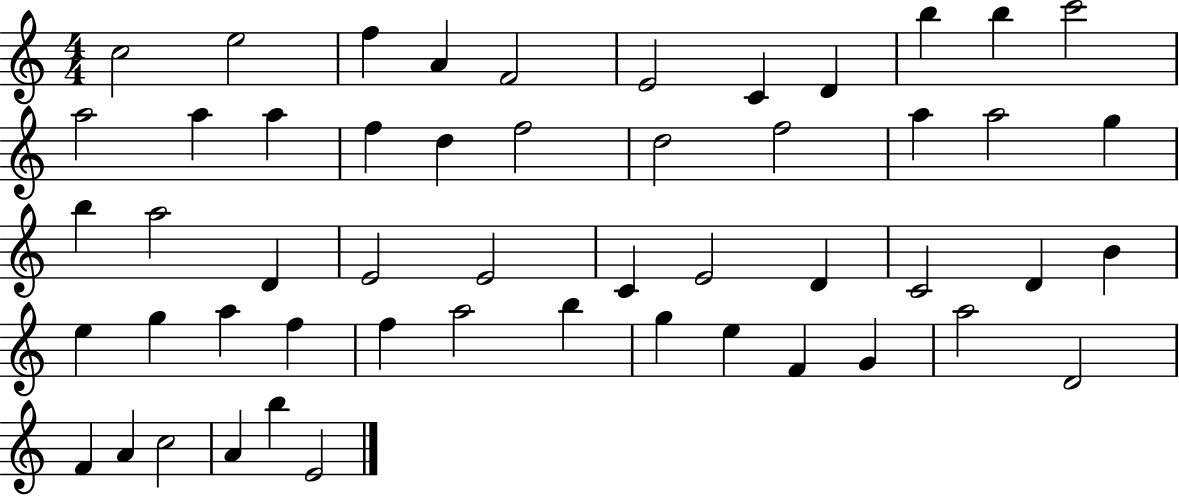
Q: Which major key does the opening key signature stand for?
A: C major